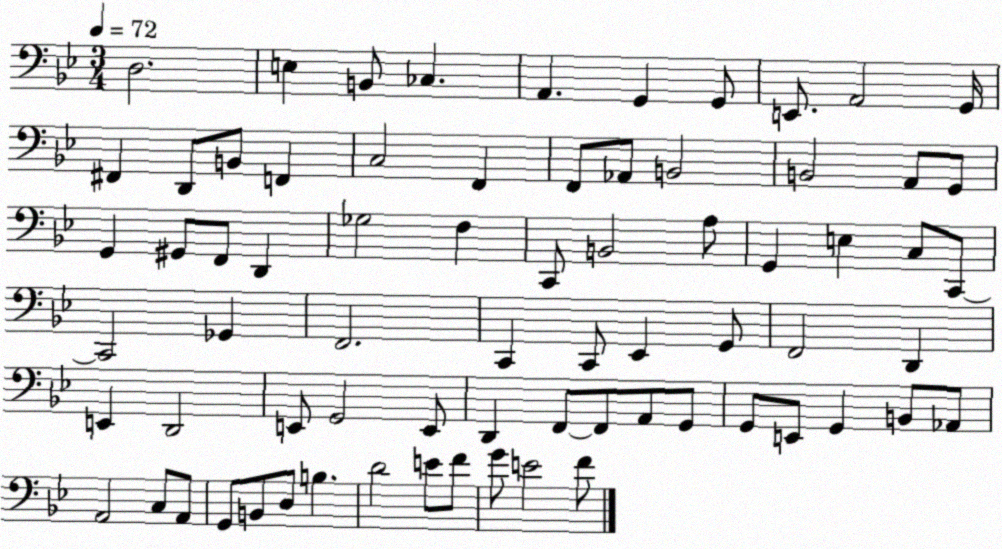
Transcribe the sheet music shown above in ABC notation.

X:1
T:
M:3/4
L:1/8
Q:1/4=72
K:Bb clef=bass
D,6 | =E,2 =B,, _C,3 | A,,3 G,,2 G,, | =E,,3/2 A,,4 G,,/2 |
^F,,2 D,, =B,, =F,,2 | C,4 F,,2 | F,, _A,, =B,,4 | =B,,4 A,, G,, |
G,,2 ^G,, F,, D,,2 | _G,4 F,2 | C,, =B,,4 A, | G,,2 =E,2 C, C,,- |
C,,4 _G,,2 | F,,6 | C,,2 C,, E,,2 G,, | F,,4 D,,2 |
=E,,2 D,,4 | =E,, G,,4 =E,, | D,,2 F,,- F,, A,, G,, | G,, =E,, G,,2 =B,, _A,, |
A,,4 C, A,, | G,, =B,, D, =B,3 | D4 =E F | G =E4 F |]